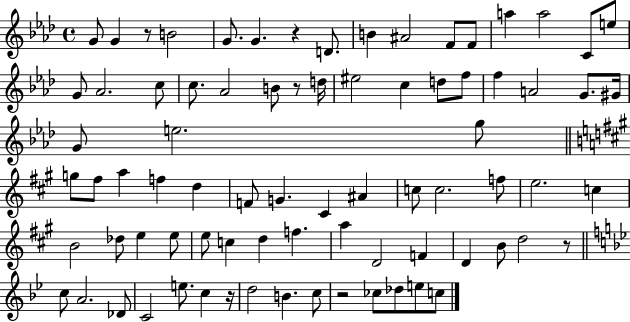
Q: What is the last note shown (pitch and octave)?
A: C5